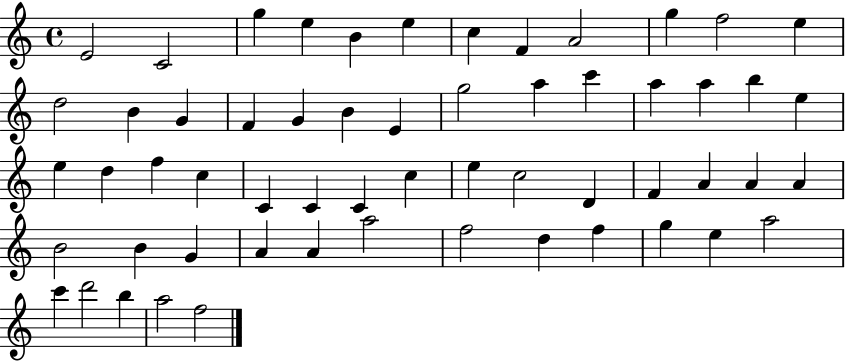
E4/h C4/h G5/q E5/q B4/q E5/q C5/q F4/q A4/h G5/q F5/h E5/q D5/h B4/q G4/q F4/q G4/q B4/q E4/q G5/h A5/q C6/q A5/q A5/q B5/q E5/q E5/q D5/q F5/q C5/q C4/q C4/q C4/q C5/q E5/q C5/h D4/q F4/q A4/q A4/q A4/q B4/h B4/q G4/q A4/q A4/q A5/h F5/h D5/q F5/q G5/q E5/q A5/h C6/q D6/h B5/q A5/h F5/h